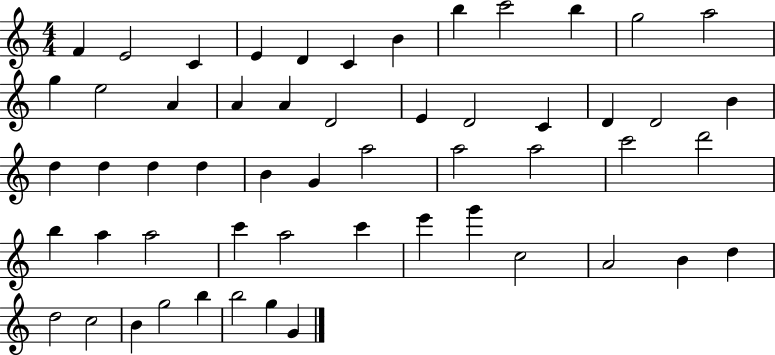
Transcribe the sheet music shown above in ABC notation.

X:1
T:
M:4/4
L:1/8
K:C
F2 E4 C2 | E2 D2 C2 B2 | b2 c'4 b2 | g4 a4 |
g2 e4 A2 | A2 A2 D4 | E2 D4 C2 | D2 D4 B2 |
d2 d2 d2 d2 | B2 G2 a4 | a4 a4 | c'4 d'4 |
b2 a2 a4 | c'2 a4 c'2 | e'2 g'2 c4 | A4 B2 d2 |
d4 c4 | B2 g4 b2 | b4 g2 G2 |]